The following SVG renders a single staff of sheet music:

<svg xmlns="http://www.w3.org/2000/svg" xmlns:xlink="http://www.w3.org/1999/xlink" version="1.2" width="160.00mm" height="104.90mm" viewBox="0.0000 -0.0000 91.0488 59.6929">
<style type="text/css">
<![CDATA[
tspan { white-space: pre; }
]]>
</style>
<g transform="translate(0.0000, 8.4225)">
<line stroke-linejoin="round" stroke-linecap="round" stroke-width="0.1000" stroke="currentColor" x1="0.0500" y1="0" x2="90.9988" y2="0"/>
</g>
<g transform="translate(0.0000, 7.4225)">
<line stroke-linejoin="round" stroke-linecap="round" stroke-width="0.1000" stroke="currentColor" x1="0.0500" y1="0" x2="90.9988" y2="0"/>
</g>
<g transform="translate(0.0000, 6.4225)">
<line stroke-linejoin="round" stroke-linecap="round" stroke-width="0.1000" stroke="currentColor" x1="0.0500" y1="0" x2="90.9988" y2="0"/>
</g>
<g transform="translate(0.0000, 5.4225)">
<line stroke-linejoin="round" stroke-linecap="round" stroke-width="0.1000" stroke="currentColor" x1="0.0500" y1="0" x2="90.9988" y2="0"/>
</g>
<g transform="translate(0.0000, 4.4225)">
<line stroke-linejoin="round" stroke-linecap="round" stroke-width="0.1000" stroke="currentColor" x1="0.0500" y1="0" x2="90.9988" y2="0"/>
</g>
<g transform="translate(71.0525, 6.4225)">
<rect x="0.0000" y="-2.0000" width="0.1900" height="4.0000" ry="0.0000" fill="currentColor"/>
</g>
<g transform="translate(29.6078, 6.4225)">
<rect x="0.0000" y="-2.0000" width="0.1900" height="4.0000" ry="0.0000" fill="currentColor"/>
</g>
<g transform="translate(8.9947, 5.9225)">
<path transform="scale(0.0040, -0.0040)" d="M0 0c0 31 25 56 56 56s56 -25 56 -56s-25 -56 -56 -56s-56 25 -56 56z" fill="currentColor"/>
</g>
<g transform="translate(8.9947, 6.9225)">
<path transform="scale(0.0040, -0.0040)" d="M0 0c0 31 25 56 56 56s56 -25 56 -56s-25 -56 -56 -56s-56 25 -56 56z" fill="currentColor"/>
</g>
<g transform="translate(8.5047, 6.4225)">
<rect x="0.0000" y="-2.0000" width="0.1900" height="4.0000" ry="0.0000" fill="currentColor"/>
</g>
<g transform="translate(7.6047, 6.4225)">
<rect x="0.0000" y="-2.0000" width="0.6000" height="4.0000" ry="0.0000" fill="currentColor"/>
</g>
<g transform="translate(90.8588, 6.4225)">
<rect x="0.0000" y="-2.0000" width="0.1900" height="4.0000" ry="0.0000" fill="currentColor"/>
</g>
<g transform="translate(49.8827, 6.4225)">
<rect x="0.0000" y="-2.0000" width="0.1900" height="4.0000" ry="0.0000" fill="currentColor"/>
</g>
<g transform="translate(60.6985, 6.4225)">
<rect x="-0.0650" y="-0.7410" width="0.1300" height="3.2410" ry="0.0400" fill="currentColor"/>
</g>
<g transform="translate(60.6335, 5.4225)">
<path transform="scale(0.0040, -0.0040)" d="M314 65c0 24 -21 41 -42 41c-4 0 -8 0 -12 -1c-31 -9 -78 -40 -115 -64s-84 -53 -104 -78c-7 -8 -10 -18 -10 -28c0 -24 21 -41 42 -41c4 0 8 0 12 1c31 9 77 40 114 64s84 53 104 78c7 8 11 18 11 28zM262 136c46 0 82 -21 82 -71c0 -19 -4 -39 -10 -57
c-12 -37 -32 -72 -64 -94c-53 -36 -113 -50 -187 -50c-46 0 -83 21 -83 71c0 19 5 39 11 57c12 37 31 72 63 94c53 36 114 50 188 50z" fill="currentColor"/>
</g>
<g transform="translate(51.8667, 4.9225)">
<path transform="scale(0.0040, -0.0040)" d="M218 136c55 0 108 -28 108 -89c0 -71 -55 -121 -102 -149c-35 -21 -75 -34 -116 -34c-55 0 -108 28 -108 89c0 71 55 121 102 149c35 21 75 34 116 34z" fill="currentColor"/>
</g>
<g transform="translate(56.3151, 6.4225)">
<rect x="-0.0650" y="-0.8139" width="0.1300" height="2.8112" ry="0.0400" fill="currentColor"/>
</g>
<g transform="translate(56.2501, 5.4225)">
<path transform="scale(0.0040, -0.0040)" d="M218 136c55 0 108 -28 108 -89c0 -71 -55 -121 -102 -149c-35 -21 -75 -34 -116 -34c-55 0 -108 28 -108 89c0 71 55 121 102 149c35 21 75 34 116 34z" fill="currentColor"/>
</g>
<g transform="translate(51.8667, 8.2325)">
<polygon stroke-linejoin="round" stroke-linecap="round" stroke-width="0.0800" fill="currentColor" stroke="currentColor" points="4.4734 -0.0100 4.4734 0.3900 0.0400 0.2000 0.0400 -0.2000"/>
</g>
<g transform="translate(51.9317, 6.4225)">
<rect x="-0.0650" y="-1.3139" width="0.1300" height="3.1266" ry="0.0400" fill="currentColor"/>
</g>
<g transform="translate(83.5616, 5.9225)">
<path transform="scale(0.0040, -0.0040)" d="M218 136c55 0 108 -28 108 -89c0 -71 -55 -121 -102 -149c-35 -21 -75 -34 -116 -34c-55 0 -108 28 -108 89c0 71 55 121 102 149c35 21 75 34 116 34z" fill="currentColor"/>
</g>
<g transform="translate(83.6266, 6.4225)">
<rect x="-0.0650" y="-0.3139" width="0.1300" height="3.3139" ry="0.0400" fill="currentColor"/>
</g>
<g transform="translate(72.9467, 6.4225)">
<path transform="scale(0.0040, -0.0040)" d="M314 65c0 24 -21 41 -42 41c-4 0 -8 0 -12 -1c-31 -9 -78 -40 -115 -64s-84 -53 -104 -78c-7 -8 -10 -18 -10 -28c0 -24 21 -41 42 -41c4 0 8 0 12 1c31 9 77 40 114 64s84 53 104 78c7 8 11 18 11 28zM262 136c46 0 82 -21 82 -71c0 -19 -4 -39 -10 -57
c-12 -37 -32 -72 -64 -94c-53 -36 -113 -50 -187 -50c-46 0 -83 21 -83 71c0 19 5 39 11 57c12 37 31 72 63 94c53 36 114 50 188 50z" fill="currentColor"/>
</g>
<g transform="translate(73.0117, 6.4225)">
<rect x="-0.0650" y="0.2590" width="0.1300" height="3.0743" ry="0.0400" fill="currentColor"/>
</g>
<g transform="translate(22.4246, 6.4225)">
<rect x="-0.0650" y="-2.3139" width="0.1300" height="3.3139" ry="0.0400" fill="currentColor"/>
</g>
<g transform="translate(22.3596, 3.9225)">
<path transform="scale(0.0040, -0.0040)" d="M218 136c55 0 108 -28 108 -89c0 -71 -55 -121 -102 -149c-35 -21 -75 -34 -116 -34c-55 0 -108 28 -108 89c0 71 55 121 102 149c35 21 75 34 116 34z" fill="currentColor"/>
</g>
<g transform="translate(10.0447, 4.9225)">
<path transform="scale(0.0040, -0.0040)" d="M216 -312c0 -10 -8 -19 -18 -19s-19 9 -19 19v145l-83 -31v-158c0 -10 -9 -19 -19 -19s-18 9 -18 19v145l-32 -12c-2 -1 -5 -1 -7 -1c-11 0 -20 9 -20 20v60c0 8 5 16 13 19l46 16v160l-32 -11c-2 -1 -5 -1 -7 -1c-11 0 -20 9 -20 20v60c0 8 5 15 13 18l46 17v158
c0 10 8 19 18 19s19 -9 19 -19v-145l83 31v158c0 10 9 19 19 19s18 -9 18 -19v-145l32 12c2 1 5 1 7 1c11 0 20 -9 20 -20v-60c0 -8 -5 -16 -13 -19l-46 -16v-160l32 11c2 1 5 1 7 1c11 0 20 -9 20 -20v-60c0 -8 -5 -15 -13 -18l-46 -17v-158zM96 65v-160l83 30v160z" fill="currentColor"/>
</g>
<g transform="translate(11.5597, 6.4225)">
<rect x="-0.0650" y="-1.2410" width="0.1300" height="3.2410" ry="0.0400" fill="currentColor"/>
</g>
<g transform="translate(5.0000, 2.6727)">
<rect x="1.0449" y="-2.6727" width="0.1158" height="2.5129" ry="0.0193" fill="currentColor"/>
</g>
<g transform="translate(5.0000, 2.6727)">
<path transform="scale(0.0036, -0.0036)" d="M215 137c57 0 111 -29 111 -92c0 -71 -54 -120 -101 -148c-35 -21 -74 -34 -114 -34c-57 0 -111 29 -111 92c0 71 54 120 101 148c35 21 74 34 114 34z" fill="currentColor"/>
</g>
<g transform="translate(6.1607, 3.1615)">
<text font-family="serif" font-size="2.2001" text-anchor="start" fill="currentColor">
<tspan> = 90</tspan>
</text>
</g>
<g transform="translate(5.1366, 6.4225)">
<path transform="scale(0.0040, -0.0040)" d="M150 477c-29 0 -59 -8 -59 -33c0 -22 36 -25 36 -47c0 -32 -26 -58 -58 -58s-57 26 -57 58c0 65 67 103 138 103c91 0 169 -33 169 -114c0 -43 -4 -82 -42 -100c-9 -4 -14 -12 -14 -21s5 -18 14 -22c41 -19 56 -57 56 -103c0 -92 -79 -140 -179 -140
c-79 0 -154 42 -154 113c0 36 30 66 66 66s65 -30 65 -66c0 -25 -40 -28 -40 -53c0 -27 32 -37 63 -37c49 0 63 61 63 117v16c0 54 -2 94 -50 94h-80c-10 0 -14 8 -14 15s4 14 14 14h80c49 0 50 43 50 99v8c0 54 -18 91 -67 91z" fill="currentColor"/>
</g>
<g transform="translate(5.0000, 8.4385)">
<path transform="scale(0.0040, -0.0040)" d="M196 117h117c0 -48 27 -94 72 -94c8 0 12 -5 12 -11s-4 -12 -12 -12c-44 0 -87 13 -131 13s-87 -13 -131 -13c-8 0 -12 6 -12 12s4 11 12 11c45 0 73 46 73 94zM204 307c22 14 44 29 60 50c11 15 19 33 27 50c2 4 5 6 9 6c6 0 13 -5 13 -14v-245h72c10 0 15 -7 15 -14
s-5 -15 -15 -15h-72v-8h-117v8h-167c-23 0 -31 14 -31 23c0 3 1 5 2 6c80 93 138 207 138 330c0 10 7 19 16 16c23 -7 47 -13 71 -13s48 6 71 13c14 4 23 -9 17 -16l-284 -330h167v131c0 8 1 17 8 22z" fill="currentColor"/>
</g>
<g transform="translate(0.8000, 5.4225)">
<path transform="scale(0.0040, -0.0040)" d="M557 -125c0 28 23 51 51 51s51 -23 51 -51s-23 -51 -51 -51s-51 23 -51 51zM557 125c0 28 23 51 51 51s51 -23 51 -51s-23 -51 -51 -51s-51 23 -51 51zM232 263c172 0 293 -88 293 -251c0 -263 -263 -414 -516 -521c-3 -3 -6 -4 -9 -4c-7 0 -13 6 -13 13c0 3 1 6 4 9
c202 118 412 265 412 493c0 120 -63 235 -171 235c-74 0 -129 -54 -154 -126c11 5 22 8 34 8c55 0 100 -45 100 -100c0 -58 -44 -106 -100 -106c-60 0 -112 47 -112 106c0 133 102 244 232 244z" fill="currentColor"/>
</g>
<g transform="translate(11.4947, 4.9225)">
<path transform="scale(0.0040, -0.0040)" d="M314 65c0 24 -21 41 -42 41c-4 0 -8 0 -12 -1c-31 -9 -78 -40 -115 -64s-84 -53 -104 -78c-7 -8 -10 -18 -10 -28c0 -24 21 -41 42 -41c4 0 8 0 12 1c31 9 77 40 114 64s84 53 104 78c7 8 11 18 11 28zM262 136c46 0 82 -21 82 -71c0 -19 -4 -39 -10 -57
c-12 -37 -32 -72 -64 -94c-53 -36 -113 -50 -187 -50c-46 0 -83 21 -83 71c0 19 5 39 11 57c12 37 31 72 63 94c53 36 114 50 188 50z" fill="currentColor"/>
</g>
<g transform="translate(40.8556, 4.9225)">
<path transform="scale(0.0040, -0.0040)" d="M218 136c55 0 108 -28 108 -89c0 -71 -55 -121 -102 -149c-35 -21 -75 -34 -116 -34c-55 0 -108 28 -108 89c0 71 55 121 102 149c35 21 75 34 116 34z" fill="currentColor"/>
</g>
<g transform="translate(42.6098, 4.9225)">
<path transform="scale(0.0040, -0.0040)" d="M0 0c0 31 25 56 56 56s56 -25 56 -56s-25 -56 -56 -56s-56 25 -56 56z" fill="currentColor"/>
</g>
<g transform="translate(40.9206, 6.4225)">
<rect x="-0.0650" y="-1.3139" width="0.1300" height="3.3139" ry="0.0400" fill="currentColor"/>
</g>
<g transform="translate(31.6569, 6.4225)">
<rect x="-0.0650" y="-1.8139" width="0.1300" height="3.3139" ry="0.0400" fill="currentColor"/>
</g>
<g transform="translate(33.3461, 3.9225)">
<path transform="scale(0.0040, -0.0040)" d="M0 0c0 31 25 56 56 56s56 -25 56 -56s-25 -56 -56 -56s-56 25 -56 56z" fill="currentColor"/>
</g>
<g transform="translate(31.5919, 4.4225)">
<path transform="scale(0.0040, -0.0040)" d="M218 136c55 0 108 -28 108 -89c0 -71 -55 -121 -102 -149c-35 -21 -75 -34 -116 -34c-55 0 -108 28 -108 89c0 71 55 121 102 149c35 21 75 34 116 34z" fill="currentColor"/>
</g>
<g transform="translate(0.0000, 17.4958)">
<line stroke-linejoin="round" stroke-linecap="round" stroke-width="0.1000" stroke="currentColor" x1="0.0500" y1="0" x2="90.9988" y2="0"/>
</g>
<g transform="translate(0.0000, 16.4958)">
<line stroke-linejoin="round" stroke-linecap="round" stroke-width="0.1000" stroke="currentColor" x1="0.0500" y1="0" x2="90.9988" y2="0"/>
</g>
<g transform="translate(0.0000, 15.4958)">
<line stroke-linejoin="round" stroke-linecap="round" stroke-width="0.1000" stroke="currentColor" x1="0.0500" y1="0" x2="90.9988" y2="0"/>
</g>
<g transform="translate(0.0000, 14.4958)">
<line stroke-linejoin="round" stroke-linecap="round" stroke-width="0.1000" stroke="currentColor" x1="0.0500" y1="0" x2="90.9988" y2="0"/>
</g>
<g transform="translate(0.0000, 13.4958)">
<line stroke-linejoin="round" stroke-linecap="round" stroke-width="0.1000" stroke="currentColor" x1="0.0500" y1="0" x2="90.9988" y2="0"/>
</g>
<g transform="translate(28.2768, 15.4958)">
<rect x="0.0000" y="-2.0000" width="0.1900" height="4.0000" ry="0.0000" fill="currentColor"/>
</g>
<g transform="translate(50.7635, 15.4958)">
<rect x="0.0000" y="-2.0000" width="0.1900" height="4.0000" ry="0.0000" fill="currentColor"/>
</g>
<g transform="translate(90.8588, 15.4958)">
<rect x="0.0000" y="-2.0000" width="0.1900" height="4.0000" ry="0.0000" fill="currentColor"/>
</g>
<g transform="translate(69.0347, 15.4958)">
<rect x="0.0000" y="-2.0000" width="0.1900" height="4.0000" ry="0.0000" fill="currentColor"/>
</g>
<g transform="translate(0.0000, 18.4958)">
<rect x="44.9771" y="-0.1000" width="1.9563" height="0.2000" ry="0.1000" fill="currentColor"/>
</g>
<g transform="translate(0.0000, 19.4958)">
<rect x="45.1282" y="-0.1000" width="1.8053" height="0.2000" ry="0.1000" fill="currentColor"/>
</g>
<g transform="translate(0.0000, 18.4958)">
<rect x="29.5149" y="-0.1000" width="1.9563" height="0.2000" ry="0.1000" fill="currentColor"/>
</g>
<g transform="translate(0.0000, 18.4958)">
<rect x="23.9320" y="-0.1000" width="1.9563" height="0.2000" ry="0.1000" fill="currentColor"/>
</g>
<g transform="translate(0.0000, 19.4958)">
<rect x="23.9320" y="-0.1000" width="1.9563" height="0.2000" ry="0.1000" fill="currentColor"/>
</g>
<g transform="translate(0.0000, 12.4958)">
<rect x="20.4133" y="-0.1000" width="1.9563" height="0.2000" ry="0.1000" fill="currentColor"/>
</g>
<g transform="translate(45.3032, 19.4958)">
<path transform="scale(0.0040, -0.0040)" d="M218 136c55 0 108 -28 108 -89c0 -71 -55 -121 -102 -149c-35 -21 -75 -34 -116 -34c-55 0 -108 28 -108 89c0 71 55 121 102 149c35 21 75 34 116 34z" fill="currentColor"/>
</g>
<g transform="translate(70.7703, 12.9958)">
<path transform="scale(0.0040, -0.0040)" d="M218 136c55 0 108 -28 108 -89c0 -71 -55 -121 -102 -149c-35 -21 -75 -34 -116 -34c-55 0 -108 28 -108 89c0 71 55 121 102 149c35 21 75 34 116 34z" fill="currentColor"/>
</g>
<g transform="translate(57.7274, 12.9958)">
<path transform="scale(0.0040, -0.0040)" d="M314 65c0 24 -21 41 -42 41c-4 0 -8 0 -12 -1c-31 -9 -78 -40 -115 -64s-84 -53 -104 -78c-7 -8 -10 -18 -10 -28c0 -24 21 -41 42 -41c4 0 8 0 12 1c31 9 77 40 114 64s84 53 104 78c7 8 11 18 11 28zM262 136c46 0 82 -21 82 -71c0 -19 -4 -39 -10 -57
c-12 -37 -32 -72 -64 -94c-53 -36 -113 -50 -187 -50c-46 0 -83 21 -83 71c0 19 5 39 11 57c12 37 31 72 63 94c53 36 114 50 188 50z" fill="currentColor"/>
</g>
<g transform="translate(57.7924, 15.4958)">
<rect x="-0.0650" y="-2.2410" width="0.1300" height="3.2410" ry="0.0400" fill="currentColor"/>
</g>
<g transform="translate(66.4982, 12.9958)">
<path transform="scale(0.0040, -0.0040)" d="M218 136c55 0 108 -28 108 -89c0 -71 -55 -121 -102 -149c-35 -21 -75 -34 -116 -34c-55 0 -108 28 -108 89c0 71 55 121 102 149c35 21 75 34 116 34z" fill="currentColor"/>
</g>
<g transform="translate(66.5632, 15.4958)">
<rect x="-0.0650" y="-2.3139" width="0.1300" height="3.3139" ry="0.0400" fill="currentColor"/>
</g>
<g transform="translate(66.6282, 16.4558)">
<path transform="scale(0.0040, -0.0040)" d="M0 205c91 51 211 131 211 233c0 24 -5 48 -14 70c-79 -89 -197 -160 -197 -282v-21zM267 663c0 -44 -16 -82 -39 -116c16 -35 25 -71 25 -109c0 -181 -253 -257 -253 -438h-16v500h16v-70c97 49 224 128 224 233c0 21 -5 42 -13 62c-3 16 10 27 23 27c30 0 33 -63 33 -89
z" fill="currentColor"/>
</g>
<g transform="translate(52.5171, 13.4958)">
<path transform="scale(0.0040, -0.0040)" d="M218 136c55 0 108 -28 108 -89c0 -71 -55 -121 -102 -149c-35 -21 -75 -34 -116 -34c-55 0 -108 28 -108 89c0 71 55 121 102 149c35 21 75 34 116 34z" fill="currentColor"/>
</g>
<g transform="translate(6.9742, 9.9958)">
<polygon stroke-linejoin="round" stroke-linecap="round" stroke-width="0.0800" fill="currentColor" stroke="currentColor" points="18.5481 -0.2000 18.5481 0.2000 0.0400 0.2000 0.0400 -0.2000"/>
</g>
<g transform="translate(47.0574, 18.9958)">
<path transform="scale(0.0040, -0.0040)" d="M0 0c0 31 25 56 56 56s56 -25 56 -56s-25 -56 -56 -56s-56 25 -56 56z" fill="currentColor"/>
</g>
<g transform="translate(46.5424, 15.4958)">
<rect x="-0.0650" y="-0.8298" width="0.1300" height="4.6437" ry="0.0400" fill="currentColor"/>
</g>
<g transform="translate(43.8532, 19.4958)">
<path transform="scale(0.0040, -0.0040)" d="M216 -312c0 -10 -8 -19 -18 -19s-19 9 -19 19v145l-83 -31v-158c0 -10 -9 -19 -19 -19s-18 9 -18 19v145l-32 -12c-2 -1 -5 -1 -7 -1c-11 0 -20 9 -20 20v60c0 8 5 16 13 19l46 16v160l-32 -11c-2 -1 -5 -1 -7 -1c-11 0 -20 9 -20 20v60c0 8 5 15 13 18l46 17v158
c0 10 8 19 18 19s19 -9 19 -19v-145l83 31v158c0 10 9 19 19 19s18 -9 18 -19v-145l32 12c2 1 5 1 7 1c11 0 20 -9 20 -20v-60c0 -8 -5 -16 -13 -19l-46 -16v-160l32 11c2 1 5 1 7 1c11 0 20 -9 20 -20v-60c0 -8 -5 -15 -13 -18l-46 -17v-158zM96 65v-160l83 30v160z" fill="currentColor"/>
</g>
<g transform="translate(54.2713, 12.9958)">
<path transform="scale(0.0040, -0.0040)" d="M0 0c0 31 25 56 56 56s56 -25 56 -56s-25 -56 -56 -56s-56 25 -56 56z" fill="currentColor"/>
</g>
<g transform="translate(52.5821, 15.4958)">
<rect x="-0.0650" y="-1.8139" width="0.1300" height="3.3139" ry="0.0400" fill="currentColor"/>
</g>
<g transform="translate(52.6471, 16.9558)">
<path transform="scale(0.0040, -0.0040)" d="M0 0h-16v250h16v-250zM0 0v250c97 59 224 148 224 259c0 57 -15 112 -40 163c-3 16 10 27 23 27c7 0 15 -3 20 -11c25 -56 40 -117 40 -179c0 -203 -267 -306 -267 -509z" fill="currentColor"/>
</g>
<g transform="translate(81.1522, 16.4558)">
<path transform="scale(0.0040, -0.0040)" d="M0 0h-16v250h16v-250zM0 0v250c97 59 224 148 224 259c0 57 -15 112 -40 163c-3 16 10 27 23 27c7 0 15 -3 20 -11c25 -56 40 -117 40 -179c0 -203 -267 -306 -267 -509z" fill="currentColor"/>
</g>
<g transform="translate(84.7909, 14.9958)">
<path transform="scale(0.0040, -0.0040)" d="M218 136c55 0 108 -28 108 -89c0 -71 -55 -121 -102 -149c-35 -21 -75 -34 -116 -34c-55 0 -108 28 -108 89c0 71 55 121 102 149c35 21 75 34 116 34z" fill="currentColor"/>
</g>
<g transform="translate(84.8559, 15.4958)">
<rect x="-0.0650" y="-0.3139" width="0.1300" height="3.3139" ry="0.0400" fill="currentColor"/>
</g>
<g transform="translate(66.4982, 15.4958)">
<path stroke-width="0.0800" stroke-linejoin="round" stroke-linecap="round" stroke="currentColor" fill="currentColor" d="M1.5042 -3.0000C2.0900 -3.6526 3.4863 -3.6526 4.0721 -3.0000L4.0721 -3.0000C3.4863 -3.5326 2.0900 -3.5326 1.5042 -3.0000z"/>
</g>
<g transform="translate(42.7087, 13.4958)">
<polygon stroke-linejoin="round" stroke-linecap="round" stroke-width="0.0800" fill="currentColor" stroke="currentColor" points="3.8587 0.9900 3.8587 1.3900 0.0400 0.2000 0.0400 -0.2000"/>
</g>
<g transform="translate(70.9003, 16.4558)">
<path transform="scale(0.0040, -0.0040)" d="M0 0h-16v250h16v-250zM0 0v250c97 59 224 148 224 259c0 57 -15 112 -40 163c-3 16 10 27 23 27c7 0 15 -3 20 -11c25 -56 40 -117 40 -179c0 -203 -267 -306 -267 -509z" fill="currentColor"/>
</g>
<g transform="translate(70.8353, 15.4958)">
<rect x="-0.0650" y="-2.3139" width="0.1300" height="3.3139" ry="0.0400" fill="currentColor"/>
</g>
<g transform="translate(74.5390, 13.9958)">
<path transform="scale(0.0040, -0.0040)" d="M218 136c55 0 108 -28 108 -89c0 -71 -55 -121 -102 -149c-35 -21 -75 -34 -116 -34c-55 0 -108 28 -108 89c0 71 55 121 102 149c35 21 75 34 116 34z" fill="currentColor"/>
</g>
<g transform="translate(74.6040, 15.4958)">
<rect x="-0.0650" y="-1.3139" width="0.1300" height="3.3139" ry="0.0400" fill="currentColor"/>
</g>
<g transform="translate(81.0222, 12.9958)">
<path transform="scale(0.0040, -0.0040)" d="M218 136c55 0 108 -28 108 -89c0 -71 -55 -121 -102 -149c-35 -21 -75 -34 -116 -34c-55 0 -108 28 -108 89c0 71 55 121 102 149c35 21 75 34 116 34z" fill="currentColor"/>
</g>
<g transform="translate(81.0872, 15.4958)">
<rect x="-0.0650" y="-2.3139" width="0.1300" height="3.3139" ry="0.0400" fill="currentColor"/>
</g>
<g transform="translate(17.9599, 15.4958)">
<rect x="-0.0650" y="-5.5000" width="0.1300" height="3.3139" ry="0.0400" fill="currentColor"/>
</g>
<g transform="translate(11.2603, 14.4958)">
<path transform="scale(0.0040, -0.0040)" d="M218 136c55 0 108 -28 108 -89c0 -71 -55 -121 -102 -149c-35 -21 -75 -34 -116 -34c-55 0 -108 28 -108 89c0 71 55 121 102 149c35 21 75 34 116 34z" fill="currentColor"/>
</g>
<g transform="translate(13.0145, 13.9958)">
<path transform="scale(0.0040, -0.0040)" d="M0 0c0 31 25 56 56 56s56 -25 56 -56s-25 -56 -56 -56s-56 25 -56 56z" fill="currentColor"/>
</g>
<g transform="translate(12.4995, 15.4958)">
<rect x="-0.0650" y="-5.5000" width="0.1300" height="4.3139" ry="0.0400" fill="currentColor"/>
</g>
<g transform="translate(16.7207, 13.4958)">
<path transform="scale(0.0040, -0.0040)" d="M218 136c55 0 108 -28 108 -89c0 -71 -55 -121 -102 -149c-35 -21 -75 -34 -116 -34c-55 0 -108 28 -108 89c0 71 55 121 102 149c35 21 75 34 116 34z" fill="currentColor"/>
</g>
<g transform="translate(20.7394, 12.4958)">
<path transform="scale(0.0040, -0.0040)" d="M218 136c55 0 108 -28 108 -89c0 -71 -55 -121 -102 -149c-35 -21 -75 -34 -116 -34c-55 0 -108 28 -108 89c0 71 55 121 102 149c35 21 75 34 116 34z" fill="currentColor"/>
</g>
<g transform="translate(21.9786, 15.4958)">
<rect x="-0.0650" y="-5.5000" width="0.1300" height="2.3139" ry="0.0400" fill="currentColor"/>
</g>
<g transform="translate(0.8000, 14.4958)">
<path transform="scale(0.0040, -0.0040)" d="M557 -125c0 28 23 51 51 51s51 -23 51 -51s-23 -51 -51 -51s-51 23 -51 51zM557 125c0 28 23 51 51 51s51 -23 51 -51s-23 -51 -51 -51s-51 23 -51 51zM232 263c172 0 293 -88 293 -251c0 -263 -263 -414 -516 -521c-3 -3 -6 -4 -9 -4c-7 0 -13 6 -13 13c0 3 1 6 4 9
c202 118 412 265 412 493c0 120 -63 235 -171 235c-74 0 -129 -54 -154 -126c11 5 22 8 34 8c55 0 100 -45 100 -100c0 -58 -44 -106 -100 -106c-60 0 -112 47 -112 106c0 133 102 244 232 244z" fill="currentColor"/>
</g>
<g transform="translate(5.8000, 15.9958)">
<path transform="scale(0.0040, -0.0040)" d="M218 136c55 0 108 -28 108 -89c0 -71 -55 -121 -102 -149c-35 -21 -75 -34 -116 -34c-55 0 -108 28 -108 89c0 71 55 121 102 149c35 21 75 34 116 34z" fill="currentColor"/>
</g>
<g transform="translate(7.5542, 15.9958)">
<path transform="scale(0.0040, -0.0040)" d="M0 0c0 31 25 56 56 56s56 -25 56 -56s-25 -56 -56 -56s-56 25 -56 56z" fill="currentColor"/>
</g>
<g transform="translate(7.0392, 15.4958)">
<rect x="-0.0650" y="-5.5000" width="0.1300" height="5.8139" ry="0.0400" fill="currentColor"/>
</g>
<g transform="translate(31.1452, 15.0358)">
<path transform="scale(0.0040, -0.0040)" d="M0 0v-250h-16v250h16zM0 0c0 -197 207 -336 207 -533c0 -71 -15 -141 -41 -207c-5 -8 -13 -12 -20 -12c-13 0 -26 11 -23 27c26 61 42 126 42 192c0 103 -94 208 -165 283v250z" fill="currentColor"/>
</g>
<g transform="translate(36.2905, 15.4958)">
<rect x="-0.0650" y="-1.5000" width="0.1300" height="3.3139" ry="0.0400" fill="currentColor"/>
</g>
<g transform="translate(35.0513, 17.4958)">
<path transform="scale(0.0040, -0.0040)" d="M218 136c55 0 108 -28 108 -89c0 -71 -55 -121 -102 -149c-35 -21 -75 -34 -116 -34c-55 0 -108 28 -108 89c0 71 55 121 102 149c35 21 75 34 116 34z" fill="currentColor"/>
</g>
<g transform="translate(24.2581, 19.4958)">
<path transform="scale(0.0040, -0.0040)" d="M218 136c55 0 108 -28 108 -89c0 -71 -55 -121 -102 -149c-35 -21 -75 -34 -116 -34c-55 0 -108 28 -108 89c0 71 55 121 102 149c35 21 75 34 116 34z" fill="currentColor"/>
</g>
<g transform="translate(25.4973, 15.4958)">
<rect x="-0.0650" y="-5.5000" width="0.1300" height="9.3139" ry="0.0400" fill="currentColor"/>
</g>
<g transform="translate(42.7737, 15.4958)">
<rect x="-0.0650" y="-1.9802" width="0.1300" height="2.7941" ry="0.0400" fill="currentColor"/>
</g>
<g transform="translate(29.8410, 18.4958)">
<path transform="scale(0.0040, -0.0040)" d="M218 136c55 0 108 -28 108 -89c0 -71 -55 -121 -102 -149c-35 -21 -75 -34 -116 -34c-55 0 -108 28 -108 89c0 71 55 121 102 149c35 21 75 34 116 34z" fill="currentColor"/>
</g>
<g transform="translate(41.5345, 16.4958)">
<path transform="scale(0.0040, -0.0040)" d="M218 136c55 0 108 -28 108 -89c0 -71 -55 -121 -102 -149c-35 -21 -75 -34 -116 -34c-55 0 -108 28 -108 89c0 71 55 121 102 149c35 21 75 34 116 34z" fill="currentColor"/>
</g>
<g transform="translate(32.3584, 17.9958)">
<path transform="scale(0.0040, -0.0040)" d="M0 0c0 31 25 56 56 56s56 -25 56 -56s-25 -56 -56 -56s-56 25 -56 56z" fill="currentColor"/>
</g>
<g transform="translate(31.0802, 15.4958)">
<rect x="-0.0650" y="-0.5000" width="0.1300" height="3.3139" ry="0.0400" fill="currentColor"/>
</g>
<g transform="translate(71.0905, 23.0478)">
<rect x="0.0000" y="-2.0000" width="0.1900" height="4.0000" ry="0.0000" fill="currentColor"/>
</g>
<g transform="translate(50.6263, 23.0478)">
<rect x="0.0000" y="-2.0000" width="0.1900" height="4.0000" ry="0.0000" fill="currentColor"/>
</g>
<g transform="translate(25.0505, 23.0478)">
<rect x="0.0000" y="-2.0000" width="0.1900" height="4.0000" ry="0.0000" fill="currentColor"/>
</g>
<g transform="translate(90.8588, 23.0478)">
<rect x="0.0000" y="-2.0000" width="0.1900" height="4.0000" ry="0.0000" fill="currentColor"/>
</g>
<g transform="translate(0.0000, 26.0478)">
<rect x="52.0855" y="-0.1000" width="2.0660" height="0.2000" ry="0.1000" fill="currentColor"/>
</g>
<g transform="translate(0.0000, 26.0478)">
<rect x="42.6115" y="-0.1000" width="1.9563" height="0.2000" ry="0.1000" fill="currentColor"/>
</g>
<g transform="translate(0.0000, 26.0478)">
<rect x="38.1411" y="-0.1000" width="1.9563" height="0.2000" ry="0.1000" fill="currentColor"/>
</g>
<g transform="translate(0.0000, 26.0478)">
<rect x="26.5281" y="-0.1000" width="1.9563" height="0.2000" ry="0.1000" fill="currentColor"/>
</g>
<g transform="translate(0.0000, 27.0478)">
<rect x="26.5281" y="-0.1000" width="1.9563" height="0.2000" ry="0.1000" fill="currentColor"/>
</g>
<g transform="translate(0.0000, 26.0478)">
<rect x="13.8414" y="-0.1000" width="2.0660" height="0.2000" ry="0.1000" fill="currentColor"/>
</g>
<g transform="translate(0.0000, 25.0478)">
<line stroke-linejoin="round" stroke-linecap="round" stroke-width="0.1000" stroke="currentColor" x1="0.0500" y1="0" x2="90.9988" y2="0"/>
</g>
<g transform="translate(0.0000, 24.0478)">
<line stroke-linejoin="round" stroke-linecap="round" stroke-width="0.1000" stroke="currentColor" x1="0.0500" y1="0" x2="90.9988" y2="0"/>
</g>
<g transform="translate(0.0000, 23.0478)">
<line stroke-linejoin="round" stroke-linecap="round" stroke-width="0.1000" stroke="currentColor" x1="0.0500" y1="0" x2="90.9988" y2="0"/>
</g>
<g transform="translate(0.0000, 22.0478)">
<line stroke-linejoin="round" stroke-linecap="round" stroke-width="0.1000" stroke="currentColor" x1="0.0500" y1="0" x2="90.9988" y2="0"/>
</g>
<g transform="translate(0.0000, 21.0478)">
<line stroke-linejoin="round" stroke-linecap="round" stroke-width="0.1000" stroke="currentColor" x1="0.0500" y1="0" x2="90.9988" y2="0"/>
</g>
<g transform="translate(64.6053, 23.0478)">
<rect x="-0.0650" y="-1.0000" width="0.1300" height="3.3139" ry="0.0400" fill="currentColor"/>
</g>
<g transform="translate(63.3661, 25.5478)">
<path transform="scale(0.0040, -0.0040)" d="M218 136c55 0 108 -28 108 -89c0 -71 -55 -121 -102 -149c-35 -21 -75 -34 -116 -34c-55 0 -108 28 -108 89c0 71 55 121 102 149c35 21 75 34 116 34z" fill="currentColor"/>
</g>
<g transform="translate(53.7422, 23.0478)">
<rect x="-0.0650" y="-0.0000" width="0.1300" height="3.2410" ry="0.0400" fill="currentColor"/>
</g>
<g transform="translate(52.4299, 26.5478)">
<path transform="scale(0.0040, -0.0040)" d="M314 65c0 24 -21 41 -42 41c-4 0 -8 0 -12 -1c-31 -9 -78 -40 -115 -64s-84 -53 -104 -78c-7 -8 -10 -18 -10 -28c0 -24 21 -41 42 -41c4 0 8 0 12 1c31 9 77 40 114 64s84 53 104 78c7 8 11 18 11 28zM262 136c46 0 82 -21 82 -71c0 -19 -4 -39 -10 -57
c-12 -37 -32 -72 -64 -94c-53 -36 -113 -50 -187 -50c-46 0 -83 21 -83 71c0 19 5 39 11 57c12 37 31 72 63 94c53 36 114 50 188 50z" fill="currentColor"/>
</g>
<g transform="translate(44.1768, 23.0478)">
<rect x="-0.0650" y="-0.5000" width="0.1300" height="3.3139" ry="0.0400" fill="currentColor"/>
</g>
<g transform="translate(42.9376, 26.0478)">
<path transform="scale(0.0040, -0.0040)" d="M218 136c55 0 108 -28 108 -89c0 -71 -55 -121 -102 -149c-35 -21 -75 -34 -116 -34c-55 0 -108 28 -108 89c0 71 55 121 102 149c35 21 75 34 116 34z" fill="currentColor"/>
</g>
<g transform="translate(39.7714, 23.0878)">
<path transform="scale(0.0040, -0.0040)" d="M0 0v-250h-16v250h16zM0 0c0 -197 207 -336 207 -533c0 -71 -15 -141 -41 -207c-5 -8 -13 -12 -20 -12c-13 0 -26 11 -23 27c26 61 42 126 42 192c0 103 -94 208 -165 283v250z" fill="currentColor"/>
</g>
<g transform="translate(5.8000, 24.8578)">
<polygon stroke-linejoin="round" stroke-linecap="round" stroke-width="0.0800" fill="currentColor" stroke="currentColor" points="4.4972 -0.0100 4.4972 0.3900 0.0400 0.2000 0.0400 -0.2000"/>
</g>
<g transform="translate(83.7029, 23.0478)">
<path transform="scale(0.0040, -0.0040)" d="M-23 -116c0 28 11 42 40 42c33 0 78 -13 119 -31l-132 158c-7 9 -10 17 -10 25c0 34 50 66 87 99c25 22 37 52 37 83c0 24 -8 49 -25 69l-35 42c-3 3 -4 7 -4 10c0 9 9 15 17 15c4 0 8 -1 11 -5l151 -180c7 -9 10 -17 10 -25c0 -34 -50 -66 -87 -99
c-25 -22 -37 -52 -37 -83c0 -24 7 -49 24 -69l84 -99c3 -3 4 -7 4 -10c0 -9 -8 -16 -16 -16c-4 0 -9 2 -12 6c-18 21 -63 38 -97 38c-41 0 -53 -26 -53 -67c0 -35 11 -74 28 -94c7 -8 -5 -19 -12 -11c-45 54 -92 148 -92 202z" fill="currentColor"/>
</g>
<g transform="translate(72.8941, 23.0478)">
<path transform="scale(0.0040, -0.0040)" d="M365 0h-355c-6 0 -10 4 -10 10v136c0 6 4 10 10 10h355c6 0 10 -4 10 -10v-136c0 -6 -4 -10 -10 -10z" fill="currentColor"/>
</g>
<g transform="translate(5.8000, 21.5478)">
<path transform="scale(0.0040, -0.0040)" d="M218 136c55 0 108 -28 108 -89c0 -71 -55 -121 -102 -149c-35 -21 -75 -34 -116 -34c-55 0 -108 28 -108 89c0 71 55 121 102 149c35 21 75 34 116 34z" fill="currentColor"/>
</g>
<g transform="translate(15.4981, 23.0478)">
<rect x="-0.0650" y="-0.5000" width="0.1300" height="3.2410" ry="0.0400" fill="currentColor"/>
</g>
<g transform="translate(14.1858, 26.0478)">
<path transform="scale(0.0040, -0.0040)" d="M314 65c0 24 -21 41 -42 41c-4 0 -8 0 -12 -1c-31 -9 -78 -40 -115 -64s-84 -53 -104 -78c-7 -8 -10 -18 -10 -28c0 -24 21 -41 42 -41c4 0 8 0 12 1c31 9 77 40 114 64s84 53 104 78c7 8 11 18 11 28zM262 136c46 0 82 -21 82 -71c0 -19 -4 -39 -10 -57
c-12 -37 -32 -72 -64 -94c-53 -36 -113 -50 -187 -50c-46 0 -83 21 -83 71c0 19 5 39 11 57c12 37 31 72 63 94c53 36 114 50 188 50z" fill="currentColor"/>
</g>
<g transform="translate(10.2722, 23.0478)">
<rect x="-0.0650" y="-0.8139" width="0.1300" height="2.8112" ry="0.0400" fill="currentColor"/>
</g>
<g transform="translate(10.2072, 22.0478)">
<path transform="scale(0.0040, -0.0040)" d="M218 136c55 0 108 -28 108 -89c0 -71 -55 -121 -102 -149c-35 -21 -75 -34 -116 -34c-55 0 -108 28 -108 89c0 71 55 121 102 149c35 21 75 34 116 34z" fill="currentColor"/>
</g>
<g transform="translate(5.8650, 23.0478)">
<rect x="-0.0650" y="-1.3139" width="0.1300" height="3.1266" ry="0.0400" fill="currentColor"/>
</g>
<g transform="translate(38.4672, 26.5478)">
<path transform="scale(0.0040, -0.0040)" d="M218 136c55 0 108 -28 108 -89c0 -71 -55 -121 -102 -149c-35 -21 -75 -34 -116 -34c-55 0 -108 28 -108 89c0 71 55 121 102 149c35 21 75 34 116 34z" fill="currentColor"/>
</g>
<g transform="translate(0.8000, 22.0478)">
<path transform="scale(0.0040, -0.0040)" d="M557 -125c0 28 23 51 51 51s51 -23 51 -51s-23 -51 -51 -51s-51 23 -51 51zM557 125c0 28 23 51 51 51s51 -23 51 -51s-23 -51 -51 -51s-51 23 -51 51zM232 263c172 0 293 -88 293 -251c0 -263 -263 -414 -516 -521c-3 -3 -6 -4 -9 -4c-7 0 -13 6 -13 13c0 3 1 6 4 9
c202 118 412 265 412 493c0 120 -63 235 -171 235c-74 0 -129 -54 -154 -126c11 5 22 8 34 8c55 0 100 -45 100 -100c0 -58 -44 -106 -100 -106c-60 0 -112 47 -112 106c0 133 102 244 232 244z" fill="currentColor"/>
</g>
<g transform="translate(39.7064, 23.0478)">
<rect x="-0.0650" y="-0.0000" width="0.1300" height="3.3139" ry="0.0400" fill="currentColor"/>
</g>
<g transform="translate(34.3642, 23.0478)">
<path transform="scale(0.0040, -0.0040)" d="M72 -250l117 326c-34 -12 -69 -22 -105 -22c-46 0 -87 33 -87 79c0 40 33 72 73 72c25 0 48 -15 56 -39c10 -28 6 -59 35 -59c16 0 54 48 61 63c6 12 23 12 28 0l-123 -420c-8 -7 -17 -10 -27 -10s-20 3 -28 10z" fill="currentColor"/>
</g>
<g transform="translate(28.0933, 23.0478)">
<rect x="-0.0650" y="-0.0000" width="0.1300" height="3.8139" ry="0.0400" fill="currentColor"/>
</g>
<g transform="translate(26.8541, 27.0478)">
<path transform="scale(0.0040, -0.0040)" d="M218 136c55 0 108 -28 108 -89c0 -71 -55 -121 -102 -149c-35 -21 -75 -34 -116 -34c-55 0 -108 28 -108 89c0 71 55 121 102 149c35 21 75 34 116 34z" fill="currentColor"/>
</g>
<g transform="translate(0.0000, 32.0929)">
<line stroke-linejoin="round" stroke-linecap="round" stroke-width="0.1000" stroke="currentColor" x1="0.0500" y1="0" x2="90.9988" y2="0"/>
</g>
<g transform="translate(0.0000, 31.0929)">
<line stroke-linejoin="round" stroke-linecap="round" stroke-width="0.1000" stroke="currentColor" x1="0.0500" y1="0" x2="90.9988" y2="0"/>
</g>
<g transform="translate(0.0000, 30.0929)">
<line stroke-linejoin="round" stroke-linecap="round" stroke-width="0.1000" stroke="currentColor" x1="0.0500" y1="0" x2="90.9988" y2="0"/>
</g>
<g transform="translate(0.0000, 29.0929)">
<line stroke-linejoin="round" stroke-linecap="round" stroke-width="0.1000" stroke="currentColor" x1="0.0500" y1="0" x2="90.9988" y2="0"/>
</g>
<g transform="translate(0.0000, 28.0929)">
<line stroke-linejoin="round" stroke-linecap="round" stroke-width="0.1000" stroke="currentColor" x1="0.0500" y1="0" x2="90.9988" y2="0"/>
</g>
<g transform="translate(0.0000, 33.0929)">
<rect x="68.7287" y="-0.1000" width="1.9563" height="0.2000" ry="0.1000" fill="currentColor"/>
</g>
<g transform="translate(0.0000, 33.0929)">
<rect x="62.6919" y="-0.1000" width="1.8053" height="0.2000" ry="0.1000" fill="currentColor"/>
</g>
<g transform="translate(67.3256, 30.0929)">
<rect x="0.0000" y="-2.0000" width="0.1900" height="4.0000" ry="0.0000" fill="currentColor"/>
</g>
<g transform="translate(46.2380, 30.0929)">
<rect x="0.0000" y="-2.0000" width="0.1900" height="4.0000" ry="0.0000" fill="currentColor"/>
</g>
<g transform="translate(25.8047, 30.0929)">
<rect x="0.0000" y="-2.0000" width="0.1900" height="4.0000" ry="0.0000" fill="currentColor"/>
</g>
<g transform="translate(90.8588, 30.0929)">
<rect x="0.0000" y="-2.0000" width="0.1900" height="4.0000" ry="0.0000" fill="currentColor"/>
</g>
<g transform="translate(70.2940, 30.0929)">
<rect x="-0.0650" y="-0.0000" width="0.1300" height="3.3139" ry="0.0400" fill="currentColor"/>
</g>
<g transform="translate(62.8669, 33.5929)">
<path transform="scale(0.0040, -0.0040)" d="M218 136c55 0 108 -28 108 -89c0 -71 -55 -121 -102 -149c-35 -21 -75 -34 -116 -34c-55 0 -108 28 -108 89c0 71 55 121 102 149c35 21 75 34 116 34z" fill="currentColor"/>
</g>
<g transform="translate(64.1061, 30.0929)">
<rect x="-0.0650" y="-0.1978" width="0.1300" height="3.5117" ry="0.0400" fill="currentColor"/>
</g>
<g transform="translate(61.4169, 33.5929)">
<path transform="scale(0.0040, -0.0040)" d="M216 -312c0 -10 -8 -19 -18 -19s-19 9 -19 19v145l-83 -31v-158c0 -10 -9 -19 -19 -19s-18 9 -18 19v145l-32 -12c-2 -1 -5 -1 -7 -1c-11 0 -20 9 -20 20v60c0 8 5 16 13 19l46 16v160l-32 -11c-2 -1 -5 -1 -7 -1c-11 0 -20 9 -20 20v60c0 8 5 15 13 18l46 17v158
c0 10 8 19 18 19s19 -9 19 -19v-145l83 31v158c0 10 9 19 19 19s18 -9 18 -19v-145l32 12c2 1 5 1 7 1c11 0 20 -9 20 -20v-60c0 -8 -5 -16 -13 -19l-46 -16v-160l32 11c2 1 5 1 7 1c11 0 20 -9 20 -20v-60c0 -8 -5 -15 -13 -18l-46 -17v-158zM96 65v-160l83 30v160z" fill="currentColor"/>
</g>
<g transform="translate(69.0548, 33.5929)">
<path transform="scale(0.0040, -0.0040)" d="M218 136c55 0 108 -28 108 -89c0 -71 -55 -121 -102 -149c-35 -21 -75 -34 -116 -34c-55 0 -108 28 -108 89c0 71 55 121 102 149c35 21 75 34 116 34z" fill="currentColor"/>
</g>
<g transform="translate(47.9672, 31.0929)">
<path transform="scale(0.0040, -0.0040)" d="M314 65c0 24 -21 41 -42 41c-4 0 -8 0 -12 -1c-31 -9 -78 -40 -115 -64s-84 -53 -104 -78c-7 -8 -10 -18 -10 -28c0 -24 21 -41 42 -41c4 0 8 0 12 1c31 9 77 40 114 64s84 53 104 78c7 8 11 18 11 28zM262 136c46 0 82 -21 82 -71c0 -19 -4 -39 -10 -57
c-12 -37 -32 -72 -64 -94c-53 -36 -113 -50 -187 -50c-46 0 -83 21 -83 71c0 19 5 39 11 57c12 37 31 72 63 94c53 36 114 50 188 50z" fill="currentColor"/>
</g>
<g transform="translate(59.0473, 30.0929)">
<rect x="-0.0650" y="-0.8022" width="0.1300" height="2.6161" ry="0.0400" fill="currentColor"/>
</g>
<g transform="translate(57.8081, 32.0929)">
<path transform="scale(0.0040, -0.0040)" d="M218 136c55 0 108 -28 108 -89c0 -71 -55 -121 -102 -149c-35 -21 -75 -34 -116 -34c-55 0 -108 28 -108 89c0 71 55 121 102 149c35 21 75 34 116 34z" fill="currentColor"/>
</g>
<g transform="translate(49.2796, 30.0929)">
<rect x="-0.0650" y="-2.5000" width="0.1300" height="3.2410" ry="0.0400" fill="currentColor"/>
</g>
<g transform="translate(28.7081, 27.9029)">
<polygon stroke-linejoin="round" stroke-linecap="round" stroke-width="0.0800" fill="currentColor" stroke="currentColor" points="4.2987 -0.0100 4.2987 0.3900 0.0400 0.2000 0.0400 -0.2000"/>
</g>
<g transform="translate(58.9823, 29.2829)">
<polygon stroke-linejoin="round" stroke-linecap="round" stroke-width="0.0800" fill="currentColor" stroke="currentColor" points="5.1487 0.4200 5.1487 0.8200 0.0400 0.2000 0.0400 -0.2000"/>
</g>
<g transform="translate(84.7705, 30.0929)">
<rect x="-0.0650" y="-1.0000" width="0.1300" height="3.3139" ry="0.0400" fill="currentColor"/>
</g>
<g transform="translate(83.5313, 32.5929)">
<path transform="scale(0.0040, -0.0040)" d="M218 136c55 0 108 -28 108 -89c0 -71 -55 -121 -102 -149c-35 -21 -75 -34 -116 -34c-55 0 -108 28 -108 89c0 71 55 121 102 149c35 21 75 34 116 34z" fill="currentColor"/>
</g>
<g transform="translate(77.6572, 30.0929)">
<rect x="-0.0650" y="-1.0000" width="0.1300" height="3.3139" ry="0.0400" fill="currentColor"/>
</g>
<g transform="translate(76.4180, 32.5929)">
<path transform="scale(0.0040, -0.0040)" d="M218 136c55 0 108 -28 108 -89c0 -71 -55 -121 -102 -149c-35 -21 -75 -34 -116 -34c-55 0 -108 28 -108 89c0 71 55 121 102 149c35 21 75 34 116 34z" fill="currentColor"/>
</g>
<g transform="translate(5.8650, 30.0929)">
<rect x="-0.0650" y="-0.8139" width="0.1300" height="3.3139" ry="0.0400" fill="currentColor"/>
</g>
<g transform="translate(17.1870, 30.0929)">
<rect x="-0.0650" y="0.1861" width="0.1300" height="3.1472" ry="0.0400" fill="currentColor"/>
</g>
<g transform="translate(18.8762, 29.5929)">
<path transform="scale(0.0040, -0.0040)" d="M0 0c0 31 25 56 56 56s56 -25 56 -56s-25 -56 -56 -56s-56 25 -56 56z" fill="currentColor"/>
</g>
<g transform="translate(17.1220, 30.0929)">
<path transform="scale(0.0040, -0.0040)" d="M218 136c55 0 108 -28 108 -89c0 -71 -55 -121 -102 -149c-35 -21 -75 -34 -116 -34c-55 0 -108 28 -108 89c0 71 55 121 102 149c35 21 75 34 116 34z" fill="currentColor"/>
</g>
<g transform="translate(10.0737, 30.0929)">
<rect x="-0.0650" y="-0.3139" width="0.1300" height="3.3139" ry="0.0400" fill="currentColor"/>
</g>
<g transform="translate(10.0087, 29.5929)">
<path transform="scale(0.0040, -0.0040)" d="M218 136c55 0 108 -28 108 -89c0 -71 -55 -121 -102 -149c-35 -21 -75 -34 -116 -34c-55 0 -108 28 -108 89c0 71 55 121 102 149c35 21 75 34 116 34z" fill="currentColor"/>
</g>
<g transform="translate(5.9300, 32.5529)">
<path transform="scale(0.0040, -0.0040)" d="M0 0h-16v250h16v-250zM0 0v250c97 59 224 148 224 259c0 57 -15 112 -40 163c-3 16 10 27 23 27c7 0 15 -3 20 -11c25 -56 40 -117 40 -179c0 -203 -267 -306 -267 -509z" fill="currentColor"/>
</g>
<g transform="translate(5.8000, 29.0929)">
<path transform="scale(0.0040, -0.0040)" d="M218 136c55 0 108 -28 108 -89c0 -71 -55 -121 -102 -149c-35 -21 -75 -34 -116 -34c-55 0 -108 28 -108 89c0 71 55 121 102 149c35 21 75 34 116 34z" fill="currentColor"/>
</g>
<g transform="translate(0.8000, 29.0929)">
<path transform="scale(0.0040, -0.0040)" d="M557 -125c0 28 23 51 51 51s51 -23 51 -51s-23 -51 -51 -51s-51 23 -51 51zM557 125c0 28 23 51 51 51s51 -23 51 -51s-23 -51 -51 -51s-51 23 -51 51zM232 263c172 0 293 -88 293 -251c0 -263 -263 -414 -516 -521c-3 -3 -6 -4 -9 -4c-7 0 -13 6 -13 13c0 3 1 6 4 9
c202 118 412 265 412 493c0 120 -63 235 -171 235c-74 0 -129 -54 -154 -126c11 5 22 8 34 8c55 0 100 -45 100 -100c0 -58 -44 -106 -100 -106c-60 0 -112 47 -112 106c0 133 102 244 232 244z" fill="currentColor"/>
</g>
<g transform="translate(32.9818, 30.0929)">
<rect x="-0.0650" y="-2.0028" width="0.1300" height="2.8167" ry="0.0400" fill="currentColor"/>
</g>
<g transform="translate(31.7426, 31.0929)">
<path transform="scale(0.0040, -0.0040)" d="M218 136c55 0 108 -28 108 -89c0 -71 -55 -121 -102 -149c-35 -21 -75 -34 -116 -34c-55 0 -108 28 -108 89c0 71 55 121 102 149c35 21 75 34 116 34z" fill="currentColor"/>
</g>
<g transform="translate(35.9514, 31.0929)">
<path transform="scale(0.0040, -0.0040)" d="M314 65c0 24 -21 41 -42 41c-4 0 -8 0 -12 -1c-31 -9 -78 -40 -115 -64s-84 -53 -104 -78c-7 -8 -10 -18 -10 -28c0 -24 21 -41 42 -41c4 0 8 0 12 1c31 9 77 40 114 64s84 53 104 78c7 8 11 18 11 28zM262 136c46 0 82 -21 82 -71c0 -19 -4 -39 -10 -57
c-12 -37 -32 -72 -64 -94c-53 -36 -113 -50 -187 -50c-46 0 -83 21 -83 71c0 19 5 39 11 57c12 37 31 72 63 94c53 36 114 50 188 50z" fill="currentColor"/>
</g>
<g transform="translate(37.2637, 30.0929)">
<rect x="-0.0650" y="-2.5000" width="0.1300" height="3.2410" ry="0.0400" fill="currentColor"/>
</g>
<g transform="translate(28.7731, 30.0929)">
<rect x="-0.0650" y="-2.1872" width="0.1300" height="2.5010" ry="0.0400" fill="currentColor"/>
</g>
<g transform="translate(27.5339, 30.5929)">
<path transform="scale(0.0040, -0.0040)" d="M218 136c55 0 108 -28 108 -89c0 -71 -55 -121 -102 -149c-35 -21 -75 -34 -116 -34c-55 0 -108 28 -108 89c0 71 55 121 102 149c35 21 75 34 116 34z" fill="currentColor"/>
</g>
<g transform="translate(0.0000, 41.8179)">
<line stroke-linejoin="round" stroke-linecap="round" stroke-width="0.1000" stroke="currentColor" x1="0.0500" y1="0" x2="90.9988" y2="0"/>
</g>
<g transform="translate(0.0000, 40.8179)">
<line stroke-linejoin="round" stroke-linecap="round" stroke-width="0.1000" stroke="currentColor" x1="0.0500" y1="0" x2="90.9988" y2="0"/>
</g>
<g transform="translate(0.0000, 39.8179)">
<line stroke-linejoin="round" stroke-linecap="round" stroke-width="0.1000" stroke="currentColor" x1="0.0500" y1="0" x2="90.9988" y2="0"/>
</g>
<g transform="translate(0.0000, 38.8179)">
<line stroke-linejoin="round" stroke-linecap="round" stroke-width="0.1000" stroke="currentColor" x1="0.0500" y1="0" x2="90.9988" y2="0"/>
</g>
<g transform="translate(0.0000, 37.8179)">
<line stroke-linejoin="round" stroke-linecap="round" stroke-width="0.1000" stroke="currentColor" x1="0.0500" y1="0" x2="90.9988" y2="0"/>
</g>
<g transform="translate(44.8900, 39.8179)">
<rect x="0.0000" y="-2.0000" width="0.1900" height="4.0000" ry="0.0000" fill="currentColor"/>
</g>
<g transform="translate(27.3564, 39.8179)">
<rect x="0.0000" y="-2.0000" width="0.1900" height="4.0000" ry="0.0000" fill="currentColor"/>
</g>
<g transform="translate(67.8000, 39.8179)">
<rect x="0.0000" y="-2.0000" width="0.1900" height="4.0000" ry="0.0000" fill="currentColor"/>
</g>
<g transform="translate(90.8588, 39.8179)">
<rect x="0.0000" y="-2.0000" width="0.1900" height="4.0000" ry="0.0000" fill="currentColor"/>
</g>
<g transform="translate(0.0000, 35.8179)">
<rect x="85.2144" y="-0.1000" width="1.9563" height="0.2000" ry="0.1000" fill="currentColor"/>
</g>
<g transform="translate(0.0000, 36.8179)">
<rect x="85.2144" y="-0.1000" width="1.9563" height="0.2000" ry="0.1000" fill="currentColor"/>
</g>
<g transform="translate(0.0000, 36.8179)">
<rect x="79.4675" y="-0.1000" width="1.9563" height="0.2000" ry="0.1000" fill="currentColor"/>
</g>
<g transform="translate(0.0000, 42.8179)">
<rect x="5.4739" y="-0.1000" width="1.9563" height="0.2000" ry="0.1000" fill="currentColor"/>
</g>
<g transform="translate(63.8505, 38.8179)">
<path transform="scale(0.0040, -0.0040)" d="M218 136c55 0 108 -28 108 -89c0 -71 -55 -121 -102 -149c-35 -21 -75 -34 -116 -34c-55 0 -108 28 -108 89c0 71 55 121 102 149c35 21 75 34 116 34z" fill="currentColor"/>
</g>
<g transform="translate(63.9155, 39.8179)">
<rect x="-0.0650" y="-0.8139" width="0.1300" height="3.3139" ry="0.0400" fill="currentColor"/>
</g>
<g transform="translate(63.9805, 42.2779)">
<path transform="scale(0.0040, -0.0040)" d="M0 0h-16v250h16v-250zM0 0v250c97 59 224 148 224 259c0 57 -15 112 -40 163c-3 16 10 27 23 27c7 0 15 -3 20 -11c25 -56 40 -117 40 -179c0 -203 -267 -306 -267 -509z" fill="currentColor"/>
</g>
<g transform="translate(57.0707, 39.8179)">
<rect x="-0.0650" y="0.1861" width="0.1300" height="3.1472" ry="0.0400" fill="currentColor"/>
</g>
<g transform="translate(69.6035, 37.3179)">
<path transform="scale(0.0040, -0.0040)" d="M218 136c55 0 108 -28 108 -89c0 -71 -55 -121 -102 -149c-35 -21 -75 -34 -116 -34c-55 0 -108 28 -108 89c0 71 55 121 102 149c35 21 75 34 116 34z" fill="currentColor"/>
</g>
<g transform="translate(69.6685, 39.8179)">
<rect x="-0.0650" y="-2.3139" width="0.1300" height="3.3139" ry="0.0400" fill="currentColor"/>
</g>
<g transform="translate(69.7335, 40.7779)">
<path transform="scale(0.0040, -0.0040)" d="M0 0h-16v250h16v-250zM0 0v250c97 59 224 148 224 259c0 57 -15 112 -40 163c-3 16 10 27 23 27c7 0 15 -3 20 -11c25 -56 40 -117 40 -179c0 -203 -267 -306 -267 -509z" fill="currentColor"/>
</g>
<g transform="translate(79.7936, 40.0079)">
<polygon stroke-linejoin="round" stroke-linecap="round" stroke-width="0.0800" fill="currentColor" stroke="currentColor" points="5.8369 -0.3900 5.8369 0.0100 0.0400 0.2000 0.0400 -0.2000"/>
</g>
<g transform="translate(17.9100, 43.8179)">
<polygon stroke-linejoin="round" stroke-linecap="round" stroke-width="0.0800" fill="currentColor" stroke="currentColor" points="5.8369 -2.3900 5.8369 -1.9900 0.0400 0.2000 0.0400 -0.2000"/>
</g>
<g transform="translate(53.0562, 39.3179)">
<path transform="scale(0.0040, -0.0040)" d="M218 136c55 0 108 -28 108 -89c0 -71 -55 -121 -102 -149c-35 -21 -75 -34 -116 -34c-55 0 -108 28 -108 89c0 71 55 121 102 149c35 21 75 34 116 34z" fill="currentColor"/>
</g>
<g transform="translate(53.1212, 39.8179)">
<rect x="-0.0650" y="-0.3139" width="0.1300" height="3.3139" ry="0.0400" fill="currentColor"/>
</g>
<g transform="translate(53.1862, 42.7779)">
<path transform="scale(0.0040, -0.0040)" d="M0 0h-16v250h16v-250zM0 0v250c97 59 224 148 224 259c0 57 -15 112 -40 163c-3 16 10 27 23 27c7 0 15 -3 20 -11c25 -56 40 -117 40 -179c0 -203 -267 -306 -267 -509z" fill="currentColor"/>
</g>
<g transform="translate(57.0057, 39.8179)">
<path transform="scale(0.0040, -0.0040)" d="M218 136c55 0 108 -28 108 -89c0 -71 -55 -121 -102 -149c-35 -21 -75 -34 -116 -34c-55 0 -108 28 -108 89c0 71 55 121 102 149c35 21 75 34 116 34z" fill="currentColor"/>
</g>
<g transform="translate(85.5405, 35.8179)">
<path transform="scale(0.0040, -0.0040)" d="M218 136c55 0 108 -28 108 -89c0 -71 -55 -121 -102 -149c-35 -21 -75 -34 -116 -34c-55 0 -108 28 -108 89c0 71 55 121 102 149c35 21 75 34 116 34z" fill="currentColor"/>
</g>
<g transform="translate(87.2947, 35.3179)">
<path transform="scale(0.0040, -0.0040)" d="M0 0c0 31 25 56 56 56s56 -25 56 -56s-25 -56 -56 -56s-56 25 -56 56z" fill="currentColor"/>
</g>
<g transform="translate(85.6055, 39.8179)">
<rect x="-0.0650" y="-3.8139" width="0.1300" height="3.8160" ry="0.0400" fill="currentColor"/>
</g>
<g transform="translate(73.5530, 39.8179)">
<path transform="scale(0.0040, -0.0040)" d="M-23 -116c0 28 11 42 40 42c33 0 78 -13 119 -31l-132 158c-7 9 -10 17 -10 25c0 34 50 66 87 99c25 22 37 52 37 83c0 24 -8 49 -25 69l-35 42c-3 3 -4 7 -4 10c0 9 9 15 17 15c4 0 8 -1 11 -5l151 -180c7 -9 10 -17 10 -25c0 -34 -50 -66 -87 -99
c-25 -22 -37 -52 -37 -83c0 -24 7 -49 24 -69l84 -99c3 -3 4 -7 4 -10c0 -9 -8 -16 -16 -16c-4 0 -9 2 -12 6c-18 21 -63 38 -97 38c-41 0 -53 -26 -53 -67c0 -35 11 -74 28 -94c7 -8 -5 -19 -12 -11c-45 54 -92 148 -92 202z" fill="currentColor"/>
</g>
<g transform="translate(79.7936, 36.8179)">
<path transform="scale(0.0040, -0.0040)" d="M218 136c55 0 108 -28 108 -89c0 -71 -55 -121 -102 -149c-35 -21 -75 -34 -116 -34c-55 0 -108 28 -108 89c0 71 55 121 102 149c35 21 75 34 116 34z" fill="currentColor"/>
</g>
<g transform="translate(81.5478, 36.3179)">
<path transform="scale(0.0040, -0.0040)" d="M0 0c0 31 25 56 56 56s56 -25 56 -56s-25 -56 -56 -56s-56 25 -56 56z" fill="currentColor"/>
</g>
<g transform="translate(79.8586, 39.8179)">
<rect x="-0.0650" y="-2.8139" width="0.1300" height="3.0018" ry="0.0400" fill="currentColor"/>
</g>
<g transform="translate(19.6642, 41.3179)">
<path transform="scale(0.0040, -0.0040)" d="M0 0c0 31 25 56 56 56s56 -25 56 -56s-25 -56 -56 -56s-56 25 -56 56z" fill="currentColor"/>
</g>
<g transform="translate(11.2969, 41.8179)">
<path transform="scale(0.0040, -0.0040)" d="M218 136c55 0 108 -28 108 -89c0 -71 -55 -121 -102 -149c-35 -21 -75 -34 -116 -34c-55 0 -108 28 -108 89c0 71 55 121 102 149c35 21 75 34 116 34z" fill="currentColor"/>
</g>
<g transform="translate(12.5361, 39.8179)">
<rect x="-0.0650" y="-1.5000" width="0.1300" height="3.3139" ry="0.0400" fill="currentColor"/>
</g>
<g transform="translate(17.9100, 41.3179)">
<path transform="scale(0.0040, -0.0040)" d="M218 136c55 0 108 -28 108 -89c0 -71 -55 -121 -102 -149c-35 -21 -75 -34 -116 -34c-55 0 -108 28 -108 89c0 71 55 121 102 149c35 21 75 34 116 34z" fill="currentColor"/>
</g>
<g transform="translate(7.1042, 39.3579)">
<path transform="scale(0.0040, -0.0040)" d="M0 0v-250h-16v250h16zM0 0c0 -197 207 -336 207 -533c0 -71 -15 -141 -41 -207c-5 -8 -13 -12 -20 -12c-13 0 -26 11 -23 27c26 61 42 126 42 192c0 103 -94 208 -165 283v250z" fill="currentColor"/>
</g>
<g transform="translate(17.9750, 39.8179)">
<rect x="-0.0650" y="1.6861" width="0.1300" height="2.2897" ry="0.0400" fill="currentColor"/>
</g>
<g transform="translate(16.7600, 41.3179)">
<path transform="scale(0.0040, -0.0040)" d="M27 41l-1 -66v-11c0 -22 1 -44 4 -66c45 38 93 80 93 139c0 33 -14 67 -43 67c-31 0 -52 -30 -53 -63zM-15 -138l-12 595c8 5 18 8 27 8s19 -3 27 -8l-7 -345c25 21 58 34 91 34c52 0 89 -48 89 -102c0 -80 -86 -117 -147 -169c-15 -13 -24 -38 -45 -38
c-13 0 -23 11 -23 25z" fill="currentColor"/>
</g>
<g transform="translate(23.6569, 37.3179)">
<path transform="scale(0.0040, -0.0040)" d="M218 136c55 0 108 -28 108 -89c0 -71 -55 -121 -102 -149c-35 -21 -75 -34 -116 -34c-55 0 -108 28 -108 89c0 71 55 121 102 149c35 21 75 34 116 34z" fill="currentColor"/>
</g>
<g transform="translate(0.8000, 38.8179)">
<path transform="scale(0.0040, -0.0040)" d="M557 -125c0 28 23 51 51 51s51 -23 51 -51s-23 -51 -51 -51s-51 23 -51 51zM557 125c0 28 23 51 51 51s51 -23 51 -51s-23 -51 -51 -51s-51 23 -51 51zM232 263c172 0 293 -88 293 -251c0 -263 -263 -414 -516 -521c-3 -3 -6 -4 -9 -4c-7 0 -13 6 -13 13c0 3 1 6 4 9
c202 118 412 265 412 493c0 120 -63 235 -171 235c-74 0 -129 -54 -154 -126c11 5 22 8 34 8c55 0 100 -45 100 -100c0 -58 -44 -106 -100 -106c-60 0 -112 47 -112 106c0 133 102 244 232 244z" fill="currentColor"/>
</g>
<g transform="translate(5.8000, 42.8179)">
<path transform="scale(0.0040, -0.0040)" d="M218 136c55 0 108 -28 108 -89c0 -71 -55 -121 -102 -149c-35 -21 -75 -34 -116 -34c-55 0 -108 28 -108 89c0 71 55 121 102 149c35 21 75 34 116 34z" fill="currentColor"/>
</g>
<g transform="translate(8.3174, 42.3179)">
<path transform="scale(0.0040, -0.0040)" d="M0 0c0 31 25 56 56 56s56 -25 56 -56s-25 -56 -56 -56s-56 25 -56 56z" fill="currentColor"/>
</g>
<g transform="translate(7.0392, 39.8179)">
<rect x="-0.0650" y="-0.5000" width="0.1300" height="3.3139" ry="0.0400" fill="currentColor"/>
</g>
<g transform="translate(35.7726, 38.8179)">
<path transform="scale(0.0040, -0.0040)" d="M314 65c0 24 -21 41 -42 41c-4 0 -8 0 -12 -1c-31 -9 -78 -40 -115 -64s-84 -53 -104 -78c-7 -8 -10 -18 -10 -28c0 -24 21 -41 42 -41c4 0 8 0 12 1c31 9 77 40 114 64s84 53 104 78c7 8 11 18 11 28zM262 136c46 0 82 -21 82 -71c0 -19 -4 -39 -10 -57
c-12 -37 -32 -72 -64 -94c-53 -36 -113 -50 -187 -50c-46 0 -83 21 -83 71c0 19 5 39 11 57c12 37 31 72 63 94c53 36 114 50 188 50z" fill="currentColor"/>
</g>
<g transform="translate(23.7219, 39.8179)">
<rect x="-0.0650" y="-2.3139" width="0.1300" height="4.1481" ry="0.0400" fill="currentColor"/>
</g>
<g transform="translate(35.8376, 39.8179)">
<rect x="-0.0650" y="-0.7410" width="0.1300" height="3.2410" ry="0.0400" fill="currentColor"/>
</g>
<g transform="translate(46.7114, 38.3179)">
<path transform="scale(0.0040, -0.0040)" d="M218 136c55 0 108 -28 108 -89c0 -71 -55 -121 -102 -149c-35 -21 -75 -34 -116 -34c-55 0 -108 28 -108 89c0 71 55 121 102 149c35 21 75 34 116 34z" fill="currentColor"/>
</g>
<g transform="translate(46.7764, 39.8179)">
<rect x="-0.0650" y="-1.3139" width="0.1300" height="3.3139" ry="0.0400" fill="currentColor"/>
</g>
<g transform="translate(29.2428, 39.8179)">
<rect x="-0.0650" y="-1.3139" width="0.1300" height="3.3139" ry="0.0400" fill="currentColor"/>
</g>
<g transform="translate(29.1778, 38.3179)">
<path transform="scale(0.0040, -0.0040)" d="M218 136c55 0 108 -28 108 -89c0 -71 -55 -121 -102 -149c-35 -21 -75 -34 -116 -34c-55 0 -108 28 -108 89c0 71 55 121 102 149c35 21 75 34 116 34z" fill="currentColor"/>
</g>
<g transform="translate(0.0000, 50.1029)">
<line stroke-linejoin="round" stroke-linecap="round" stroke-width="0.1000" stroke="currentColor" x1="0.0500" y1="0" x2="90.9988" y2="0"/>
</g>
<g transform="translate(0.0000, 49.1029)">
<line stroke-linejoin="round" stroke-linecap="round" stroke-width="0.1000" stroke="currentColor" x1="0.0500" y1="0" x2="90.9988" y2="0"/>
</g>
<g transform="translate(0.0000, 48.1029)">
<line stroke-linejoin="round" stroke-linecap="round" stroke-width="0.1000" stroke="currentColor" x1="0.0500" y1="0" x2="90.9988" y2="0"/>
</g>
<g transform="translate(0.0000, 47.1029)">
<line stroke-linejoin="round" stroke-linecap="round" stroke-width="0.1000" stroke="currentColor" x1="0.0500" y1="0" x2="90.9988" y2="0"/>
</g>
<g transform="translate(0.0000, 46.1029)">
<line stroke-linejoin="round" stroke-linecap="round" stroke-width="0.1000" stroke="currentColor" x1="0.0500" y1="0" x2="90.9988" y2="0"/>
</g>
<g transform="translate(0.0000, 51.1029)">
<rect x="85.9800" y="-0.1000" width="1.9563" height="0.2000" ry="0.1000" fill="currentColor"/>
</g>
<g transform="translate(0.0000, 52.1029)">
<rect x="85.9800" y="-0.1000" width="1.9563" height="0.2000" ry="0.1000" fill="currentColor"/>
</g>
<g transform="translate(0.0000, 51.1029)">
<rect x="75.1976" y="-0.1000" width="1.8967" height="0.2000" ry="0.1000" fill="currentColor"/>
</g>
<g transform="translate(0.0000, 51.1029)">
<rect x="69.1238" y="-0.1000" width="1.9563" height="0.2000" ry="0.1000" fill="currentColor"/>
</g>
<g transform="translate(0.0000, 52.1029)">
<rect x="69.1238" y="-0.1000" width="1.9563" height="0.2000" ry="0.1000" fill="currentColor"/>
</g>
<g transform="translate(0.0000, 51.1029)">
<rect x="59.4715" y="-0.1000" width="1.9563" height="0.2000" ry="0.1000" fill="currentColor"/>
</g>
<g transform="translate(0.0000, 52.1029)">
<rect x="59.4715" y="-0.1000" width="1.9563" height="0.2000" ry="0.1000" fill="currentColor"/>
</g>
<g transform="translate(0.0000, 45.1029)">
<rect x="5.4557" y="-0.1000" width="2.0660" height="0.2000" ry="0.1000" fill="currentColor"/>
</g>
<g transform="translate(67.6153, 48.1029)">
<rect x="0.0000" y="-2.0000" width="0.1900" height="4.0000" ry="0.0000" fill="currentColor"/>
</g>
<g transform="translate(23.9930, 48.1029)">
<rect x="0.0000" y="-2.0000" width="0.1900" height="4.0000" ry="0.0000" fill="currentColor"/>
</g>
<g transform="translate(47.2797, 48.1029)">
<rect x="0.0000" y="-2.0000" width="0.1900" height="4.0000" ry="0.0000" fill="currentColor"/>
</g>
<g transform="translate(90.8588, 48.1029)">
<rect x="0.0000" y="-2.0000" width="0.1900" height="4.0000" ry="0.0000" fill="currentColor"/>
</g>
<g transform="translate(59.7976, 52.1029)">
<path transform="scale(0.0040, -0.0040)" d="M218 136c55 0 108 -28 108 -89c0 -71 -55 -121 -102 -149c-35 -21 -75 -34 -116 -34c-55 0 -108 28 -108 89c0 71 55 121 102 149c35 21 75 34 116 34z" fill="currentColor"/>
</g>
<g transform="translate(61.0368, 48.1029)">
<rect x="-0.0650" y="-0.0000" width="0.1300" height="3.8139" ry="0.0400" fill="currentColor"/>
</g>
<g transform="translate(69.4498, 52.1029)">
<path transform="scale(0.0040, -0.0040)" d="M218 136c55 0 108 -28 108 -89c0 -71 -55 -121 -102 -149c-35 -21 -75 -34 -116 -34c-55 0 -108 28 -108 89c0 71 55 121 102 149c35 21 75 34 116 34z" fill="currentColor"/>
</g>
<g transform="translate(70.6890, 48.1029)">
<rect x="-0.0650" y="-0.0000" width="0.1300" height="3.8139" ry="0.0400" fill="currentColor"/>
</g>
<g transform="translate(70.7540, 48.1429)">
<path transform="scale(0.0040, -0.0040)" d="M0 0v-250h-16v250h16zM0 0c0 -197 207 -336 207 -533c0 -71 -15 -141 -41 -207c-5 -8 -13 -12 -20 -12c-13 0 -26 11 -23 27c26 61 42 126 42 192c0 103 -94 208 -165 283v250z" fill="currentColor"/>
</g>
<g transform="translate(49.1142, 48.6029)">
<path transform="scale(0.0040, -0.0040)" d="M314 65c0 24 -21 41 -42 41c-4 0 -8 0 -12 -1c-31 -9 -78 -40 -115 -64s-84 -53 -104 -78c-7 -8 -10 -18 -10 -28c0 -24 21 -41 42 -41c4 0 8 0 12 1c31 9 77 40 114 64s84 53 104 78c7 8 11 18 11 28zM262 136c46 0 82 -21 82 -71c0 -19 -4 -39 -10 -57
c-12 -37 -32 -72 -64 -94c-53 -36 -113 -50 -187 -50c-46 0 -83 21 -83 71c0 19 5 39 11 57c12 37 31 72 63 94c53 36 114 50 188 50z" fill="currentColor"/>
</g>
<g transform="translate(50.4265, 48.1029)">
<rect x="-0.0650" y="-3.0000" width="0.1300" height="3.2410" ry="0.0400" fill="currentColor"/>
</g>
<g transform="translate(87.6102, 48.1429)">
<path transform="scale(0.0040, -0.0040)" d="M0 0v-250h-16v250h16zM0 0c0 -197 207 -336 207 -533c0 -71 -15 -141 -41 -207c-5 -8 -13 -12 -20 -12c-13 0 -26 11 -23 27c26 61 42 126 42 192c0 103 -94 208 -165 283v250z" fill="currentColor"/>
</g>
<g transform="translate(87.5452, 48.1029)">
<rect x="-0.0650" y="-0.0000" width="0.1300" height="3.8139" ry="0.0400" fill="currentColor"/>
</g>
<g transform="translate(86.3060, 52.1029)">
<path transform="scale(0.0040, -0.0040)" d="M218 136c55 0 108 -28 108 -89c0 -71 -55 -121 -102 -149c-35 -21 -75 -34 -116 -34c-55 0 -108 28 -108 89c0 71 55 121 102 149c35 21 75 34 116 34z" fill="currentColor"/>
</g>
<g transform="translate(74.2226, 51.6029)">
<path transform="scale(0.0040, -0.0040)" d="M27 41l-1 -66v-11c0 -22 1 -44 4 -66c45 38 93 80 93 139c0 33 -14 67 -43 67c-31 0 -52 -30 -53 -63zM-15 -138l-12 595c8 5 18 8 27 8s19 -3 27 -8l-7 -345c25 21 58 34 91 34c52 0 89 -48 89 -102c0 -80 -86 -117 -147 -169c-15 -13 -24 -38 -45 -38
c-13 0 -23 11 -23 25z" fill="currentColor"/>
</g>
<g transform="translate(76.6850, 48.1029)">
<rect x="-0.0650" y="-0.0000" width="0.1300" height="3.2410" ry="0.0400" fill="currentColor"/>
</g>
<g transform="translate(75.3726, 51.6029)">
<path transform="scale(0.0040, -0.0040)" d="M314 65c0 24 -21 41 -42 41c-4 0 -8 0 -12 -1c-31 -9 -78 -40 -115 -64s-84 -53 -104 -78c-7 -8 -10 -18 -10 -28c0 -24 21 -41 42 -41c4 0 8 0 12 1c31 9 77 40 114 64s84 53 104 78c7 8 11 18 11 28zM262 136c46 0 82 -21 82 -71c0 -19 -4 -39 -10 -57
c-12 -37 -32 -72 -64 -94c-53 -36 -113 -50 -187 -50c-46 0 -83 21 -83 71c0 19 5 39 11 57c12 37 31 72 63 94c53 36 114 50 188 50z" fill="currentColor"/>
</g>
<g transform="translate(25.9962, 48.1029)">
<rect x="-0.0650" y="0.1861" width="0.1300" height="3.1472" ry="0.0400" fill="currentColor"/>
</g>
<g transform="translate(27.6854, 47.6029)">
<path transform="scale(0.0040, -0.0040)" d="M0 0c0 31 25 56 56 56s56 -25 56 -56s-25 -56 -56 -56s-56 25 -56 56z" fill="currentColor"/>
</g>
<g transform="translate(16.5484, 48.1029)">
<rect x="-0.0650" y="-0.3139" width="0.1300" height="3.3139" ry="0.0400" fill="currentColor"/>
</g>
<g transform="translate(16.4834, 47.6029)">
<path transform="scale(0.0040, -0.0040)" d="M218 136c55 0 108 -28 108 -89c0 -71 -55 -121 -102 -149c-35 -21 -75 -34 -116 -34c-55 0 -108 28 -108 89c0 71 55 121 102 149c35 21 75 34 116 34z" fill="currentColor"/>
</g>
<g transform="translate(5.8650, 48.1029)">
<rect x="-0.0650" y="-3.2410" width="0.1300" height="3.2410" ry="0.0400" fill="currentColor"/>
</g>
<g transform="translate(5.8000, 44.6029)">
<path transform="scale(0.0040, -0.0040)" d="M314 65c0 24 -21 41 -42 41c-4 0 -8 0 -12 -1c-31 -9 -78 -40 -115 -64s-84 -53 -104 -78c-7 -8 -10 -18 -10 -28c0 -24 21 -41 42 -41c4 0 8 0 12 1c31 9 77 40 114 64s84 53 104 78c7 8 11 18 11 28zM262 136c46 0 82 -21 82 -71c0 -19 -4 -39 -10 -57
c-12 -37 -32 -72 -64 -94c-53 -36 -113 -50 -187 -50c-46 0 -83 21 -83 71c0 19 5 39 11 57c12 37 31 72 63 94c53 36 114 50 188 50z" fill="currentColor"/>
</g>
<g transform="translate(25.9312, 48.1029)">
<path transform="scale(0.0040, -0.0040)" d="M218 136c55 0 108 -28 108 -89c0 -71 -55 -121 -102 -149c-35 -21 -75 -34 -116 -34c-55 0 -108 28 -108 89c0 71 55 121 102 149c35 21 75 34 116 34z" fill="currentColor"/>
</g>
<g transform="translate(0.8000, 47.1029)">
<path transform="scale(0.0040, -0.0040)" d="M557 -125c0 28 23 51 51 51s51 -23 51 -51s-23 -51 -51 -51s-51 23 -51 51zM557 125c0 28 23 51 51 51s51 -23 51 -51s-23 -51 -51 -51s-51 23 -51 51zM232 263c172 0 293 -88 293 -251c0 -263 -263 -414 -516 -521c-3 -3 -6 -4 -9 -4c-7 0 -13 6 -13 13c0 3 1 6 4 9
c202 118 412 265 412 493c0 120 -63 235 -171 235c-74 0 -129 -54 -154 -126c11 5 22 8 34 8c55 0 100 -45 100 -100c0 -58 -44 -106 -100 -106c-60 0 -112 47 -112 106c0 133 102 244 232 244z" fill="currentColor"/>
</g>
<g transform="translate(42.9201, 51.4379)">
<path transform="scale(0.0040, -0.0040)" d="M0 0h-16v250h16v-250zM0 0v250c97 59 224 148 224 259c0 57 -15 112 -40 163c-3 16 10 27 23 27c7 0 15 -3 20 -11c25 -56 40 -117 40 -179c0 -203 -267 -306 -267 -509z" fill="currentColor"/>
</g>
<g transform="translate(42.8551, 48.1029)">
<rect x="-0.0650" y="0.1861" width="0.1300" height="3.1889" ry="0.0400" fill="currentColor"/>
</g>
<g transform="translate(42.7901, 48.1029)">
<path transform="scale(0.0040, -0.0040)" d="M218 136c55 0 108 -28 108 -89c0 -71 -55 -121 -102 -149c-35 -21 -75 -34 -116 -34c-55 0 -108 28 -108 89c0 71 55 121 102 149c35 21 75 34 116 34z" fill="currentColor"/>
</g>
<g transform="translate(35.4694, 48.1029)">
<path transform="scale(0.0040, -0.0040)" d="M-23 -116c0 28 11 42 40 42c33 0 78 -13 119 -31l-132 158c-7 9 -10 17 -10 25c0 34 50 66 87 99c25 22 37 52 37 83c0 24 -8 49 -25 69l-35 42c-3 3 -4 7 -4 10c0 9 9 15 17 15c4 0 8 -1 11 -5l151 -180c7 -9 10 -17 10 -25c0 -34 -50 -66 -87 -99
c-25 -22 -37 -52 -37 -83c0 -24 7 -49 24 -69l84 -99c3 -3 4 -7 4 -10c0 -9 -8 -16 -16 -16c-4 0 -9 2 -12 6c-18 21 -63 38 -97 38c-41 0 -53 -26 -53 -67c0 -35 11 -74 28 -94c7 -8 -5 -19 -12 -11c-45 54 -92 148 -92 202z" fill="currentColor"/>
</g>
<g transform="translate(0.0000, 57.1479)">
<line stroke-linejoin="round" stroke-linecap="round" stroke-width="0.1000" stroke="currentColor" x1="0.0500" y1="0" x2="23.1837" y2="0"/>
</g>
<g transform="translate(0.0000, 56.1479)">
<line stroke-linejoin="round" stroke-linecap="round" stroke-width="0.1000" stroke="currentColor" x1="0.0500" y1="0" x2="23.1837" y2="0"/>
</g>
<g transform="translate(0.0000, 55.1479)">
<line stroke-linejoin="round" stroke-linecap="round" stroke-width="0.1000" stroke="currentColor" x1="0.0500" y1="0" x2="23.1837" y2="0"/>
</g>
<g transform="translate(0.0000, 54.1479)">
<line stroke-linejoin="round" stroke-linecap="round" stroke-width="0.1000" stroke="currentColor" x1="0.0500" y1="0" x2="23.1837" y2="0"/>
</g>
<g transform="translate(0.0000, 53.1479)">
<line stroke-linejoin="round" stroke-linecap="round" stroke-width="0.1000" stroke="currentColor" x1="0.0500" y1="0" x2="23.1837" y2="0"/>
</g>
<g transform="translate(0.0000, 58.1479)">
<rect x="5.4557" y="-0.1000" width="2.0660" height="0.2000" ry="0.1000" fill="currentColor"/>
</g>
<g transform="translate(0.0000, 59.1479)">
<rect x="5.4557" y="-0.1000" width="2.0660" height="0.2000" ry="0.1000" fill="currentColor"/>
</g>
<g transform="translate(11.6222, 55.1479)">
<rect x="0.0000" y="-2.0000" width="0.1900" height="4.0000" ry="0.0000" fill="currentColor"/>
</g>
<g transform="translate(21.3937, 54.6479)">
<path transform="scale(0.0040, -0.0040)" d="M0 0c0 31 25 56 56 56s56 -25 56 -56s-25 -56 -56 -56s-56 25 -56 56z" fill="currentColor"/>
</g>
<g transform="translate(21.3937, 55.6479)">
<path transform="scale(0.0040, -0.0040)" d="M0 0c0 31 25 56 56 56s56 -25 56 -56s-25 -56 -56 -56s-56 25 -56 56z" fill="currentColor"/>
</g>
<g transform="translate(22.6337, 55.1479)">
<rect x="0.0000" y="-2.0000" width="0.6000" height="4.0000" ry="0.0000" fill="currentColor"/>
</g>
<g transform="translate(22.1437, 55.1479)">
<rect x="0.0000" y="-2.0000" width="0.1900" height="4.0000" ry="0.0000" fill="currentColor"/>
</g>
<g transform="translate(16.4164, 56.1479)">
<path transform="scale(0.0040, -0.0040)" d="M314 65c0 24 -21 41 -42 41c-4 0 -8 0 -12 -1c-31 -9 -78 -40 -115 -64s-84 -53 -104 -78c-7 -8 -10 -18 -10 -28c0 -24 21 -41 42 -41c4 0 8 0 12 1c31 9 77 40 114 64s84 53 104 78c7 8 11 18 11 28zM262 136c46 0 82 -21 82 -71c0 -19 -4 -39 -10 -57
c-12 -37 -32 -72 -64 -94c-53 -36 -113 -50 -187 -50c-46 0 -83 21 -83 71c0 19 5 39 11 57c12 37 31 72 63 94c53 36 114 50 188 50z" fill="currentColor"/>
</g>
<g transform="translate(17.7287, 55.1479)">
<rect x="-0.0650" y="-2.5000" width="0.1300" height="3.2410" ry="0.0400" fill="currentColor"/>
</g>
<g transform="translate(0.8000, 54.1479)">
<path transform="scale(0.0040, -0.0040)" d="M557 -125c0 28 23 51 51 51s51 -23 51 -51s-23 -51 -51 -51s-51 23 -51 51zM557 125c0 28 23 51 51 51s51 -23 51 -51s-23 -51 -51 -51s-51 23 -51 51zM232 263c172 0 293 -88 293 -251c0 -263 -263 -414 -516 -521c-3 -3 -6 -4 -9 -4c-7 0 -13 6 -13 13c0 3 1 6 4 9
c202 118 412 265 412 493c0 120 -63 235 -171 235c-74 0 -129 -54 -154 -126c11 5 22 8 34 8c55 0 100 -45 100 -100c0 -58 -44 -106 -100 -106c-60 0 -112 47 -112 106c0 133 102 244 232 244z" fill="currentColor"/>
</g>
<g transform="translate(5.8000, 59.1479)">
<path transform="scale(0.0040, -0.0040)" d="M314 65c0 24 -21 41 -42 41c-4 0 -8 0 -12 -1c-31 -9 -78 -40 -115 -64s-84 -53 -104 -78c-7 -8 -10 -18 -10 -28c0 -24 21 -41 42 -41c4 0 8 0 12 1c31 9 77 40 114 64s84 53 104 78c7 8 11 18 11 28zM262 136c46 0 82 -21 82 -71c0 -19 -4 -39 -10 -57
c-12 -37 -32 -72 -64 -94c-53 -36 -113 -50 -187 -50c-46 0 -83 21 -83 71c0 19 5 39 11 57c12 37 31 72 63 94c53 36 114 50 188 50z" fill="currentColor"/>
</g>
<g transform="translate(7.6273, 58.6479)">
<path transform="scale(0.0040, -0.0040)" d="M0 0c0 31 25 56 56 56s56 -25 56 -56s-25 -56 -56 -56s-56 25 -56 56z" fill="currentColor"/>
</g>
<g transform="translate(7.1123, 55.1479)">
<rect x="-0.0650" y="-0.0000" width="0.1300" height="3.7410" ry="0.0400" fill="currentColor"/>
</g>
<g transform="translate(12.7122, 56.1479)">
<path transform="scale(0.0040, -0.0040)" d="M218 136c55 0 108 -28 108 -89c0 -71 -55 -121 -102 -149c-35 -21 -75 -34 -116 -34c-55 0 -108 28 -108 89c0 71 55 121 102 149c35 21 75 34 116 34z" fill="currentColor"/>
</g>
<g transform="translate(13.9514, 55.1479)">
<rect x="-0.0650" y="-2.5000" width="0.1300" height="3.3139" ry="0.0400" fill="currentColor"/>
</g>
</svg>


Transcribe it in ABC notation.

X:1
T:
M:3/4
L:1/8
Q:1/4=90
K:C clef=bass
|: ^G,4 B,2 | A,3 G,3 | G, F, F,4 | D,4 E,2 |
C,3/2 F,3/2 A, C C,, | E,,3/2 G,,2 B,, ^C,,3/2 | A,3/2 B,4 B,/2- | B, G,2 B, E,2 |
G, F, E,,4 | C,,2 z D,, E,,2 | D,,4 F,,2 | z4 z2 |
F, E,2 D,3 | C, B,, B,,4 | B,,4 G,, ^D,, | D,,2 F,,2 F,,2 |
E,,3/2 G,,2 _A,,3/2 B, | G,2 F,4 | G,2 E, D,2 F, | B, z2 C3/2 E3/2 |
D4 E,2 | D,3 z2 D, | C,4 C,,2 | C,, _D,,4 C,, |
C,,6 | B,,2 B,,4 :|